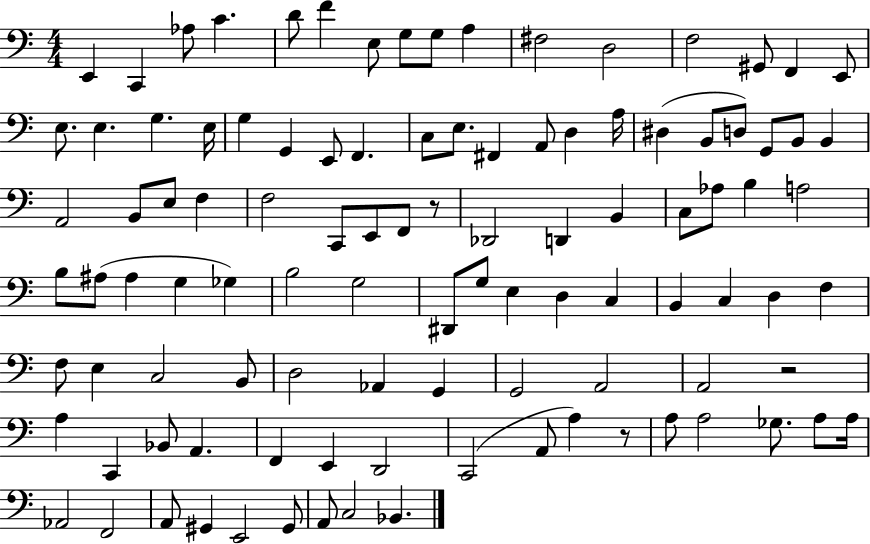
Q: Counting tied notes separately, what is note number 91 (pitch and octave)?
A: A3